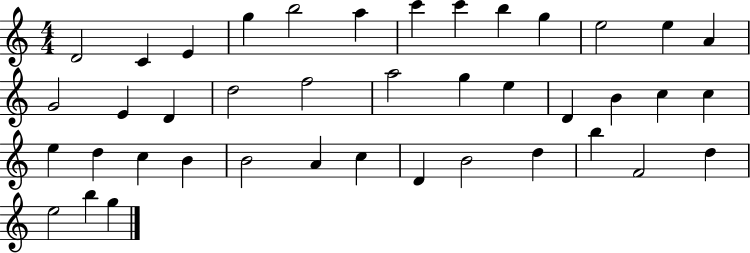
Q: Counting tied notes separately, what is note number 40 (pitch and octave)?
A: B5